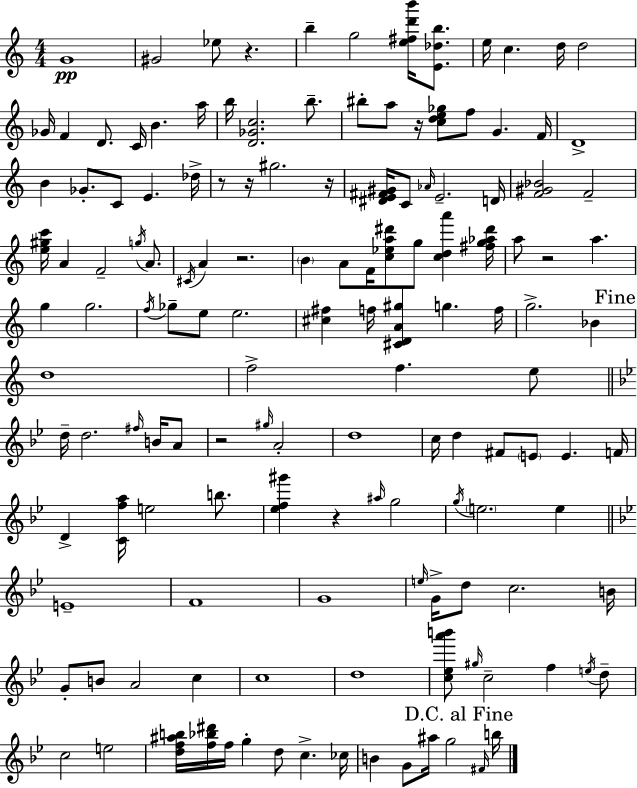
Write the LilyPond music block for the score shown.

{
  \clef treble
  \numericTimeSignature
  \time 4/4
  \key c \major
  g'1\pp | gis'2 ees''8 r4. | b''4-- g''2 <e'' fis'' d''' b'''>16 <e' des'' b''>8. | e''16 c''4. d''16 d''2 | \break ges'16 f'4 d'8. c'16 b'4. a''16 | b''16 <d' ges' c''>2. b''8.-- | bis''8-. a''8 r16 <c'' d'' e'' ges''>8 f''8 g'4. f'16 | d'1-> | \break b'4 ges'8.-. c'8 e'4. des''16-> | r8 r16 gis''2. r16 | <dis' e' fis' gis'>16 c'8 \grace { aes'16 } e'2.-- d'16 | <f' gis' bes'>2 f'2-- | \break <e'' gis'' c'''>16 a'4 f'2-- \acciaccatura { g''16 } a'8. | \acciaccatura { cis'16 } a'4 r2. | \parenthesize b'4 a'8 f'16 <c'' ees'' a'' dis'''>8 g''8 <c'' d'' a'''>4 <fis'' g'' aes'' dis'''>16 | a''8 r2 a''4. | \break g''4 g''2. | \acciaccatura { f''16 } ges''8-- e''8 e''2. | <cis'' fis''>4 f''16 <cis' d' a' gis''>4 g''4. f''16 | g''2.-> bes'4 | \break \once \override Score.RehearsalMark.break-visibility = #begin-of-line-invisible \once \override Score.RehearsalMark.self-alignment-X = #RIGHT \mark "Fine" d''1 | f''2-> f''4. e''8 | \bar "||" \break \key bes \major d''16-- d''2. \grace { fis''16 } b'16 a'8 | r2 \grace { gis''16 } a'2-. | d''1 | c''16 d''4 fis'8 \parenthesize e'8 e'4. f'16 | \break d'4-> <c' f'' a''>16 e''2 b''8. | <ees'' f'' gis'''>4 r4 \grace { ais''16 } g''2 | \acciaccatura { g''16 } \parenthesize e''2. e''4 | \bar "||" \break \key g \minor e'1-- | f'1 | g'1 | \grace { e''16 } g'16-> d''8 c''2. b'16 | \break g'8-. b'8 a'2 c''4 | c''1 | d''1 | <c'' ees'' a''' b'''>8 \grace { gis''16 } c''2-- f''4 \acciaccatura { e''16 } d''8-- | \break c''2 e''2 | <d'' f'' ais'' b''>16 <f'' bes'' dis'''>16 f''16 g''4-. d''8 c''4.-> ces''16 | b'4 g'8 ais''16 g''2 \grace { fis'16 } b''16 | \once \override Score.RehearsalMark.break-visibility = #begin-of-line-invisible \once \override Score.RehearsalMark.self-alignment-X = #RIGHT \mark "D.C. al Fine" \bar "|."
}